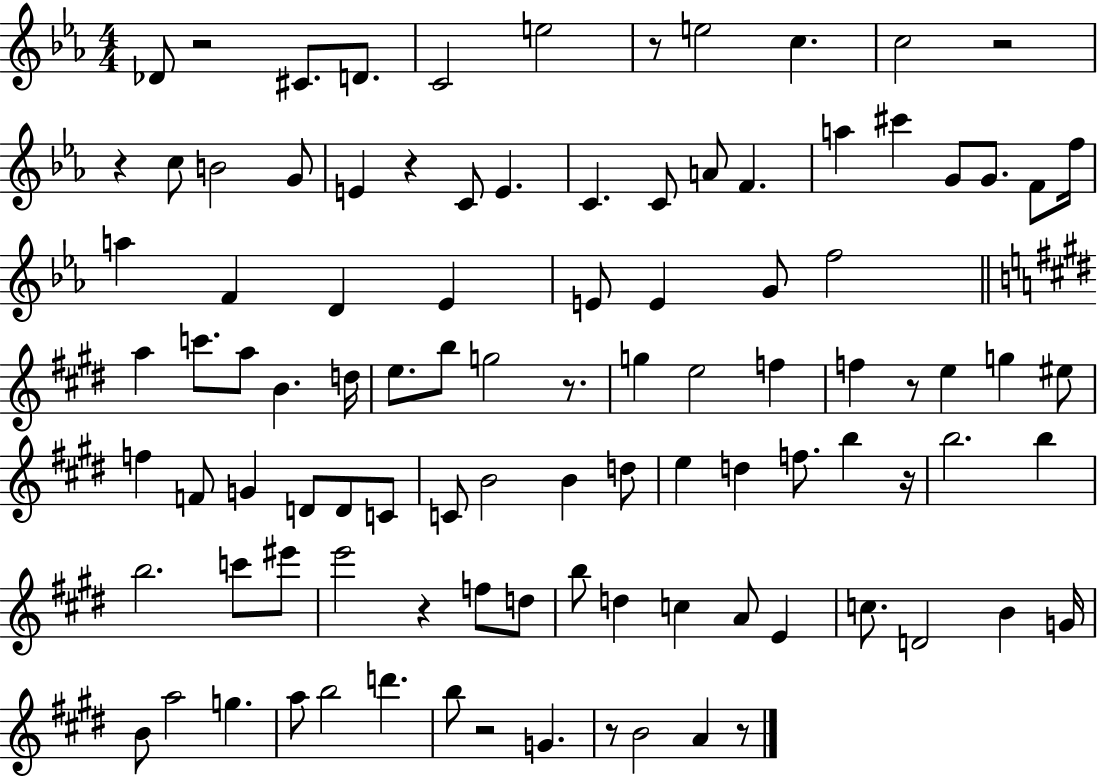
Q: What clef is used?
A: treble